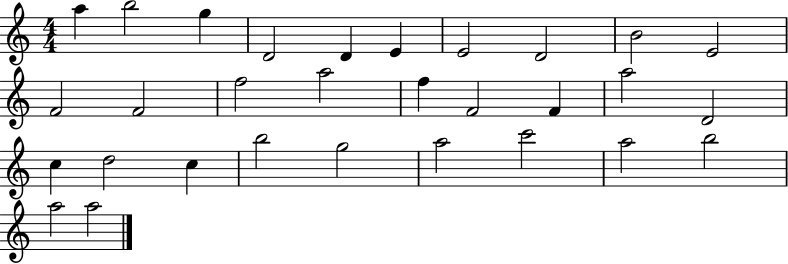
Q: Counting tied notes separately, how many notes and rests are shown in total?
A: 30